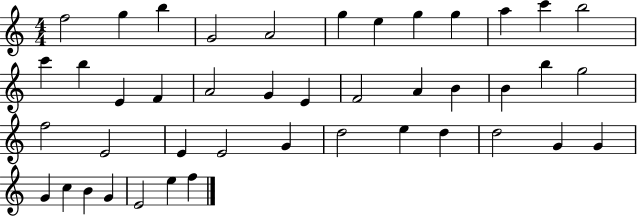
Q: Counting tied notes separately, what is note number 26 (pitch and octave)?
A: F5